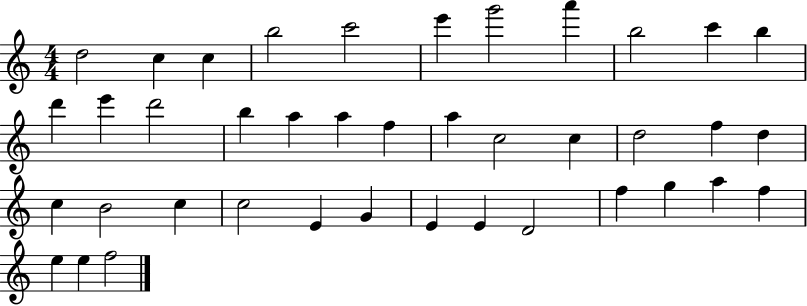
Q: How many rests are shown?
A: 0